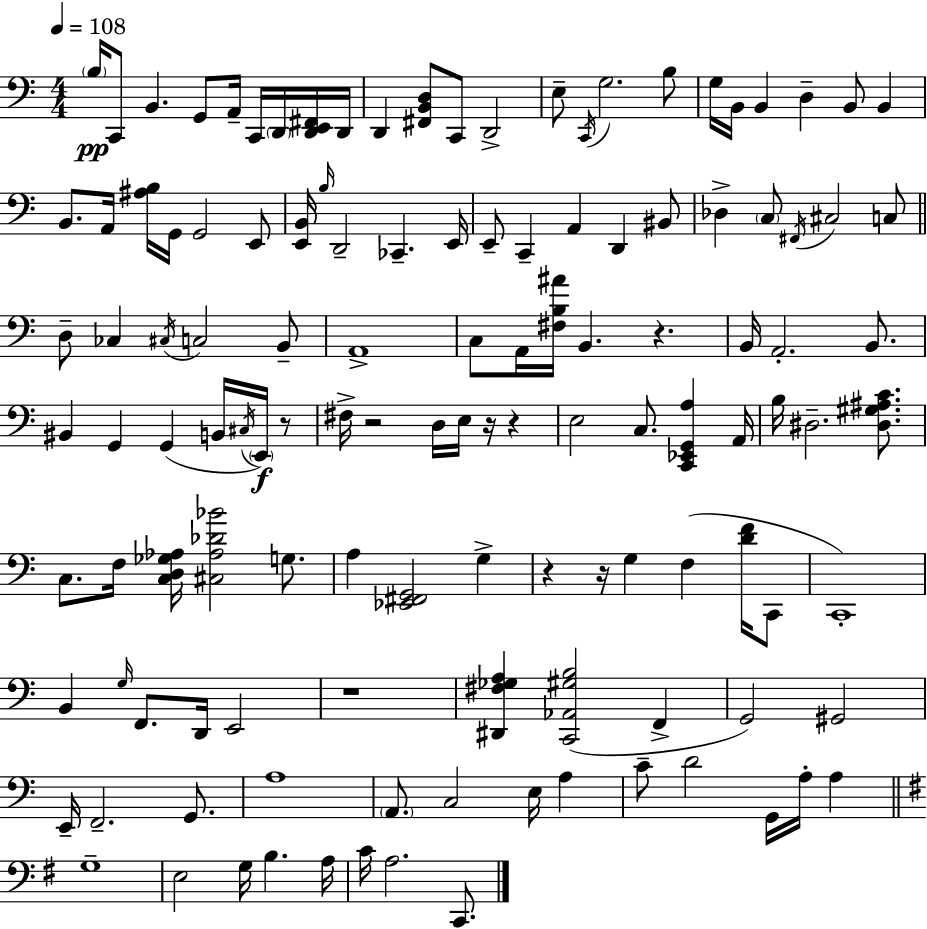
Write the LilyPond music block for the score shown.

{
  \clef bass
  \numericTimeSignature
  \time 4/4
  \key a \minor
  \tempo 4 = 108
  \parenthesize b16\pp c,8 b,4. g,8 a,16-- c,16 \parenthesize d,16 <d, e, fis,>16 d,16 | d,4 <fis, b, d>8 c,8 d,2-> | e8-- \acciaccatura { c,16 } g2. b8 | g16 b,16 b,4 d4-- b,8 b,4 | \break b,8. a,16 <ais b>16 g,16 g,2 e,8 | <e, b,>16 \grace { b16 } d,2-- ces,4.-- e,16 | e,8-- c,4-- a,4 d,4 bis,8 | des4-> \parenthesize c8 \acciaccatura { fis,16 } cis2 c8 | \break \bar "||" \break \key a \minor d8-- ces4 \acciaccatura { cis16 } c2 b,8-- | a,1-> | c8 a,16 <fis b ais'>16 b,4. r4. | b,16 a,2.-. b,8. | \break bis,4 g,4 g,4( b,16 \acciaccatura { cis16 }\f \parenthesize e,16) r8 | fis16-> r2 d16 e16 r16 r4 | e2 c8. <c, ees, g, a>4 a,16 | b16 dis2.-- <dis gis ais c'>8. | \break c8. f16 <c d ges aes>16 <cis aes des' bes'>2 g8. | a4 <ees, fis, g,>2 g4-> | r4 r16 g4 f4( <d' f'>16 c,8 | c,1-.) | \break b,4 \grace { g16 } f,8. d,16 e,2 | r1 | <dis, fis ges a>4 <c, aes, gis b>2( f,4-> | g,2) gis,2 | \break e,16-- f,2.-- g,8. | a1 | \parenthesize a,8. c2 e16 a4 | c'8-- d'2 g,16 a16-. a4 | \break \bar "||" \break \key e \minor g1-- | e2 g16 b4. a16 | c'16 a2. c,8. | \bar "|."
}